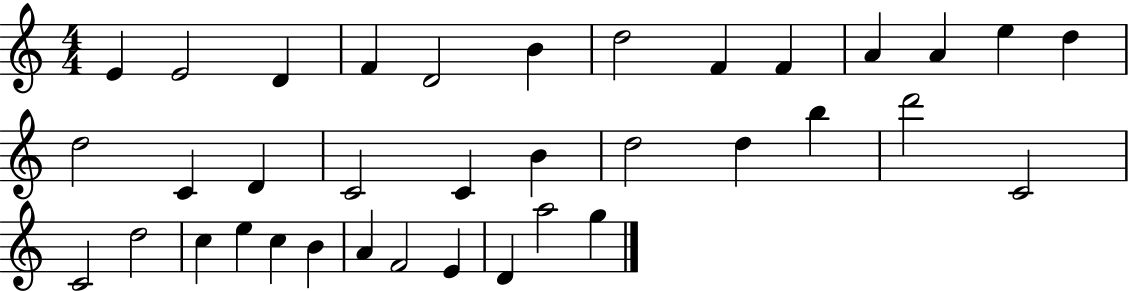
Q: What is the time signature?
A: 4/4